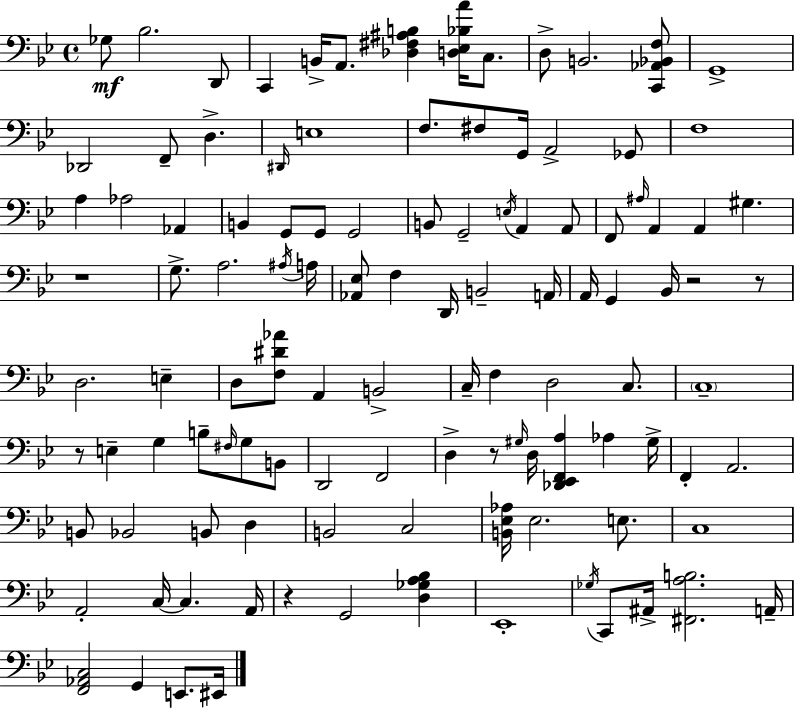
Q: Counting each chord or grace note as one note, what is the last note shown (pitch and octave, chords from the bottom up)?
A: E#2